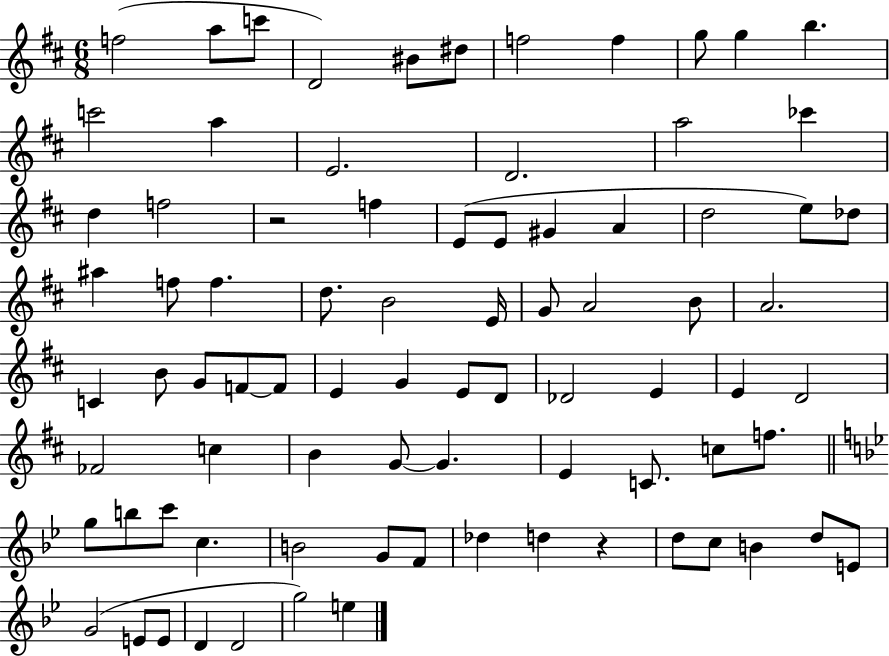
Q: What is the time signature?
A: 6/8